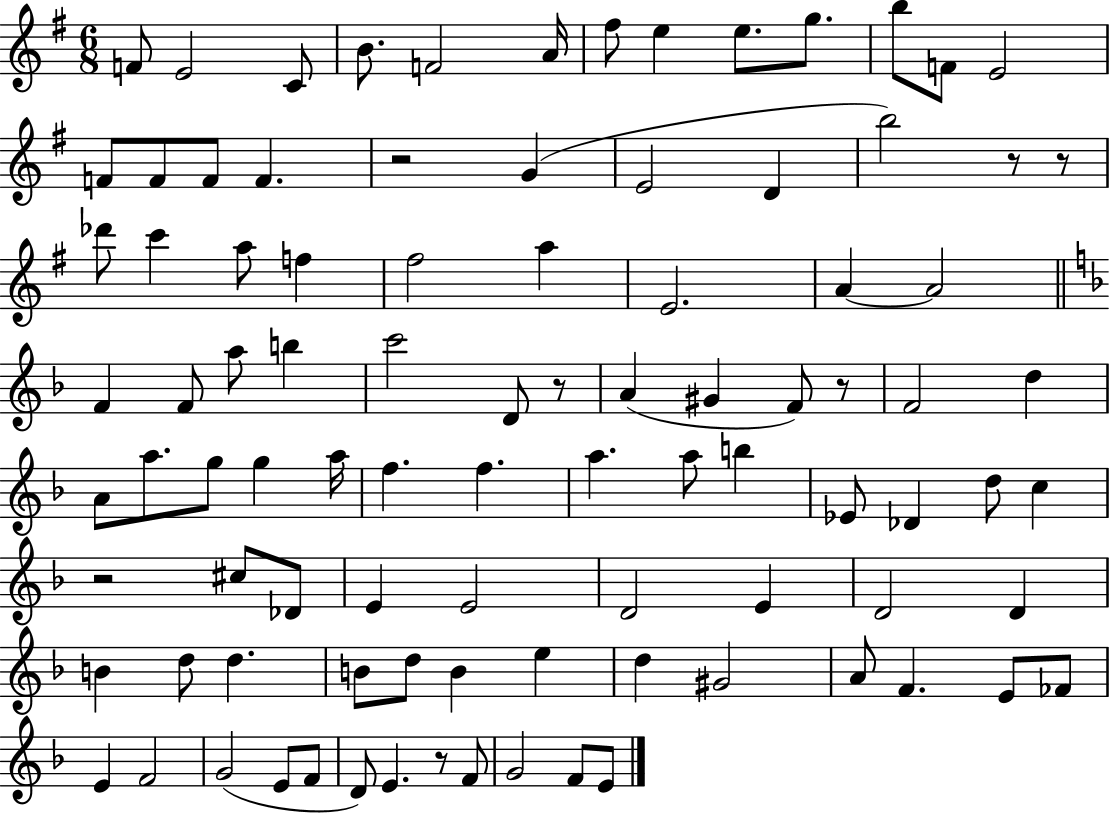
F4/e E4/h C4/e B4/e. F4/h A4/s F#5/e E5/q E5/e. G5/e. B5/e F4/e E4/h F4/e F4/e F4/e F4/q. R/h G4/q E4/h D4/q B5/h R/e R/e Db6/e C6/q A5/e F5/q F#5/h A5/q E4/h. A4/q A4/h F4/q F4/e A5/e B5/q C6/h D4/e R/e A4/q G#4/q F4/e R/e F4/h D5/q A4/e A5/e. G5/e G5/q A5/s F5/q. F5/q. A5/q. A5/e B5/q Eb4/e Db4/q D5/e C5/q R/h C#5/e Db4/e E4/q E4/h D4/h E4/q D4/h D4/q B4/q D5/e D5/q. B4/e D5/e B4/q E5/q D5/q G#4/h A4/e F4/q. E4/e Fb4/e E4/q F4/h G4/h E4/e F4/e D4/e E4/q. R/e F4/e G4/h F4/e E4/e